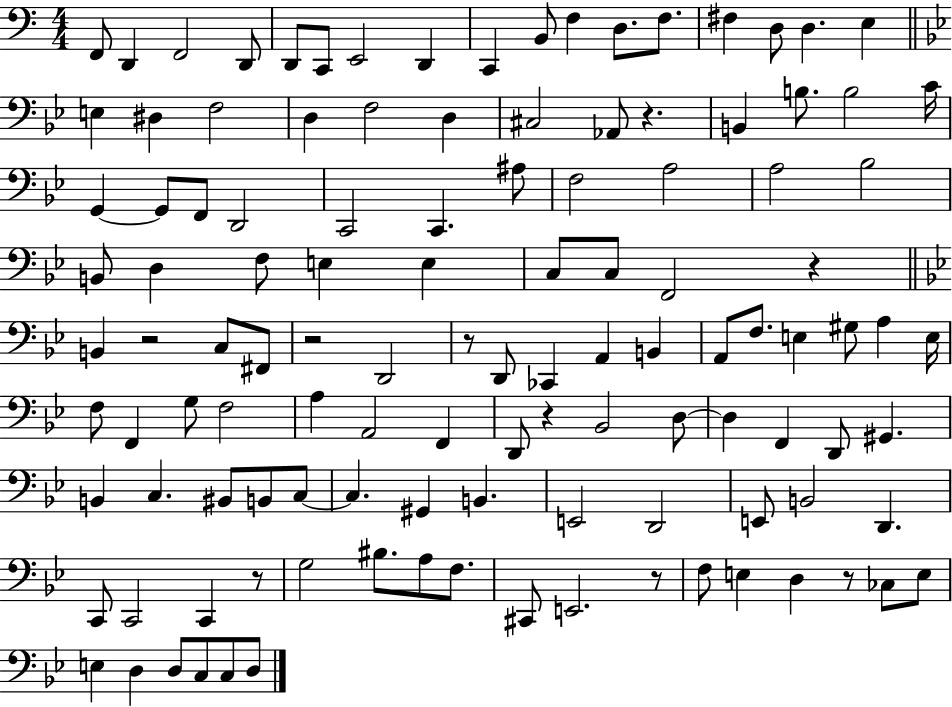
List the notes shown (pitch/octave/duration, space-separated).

F2/e D2/q F2/h D2/e D2/e C2/e E2/h D2/q C2/q B2/e F3/q D3/e. F3/e. F#3/q D3/e D3/q. E3/q E3/q D#3/q F3/h D3/q F3/h D3/q C#3/h Ab2/e R/q. B2/q B3/e. B3/h C4/s G2/q G2/e F2/e D2/h C2/h C2/q. A#3/e F3/h A3/h A3/h Bb3/h B2/e D3/q F3/e E3/q E3/q C3/e C3/e F2/h R/q B2/q R/h C3/e F#2/e R/h D2/h R/e D2/e Cb2/q A2/q B2/q A2/e F3/e. E3/q G#3/e A3/q E3/s F3/e F2/q G3/e F3/h A3/q A2/h F2/q D2/e R/q Bb2/h D3/e D3/q F2/q D2/e G#2/q. B2/q C3/q. B#2/e B2/e C3/e C3/q. G#2/q B2/q. E2/h D2/h E2/e B2/h D2/q. C2/e C2/h C2/q R/e G3/h B#3/e. A3/e F3/e. C#2/e E2/h. R/e F3/e E3/q D3/q R/e Cb3/e E3/e E3/q D3/q D3/e C3/e C3/e D3/e